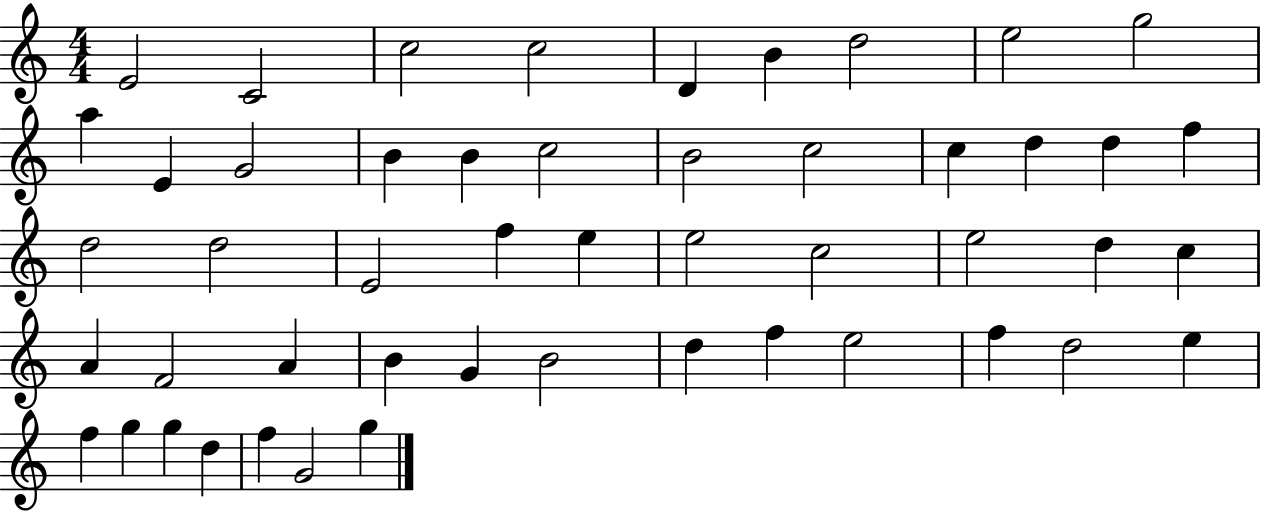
X:1
T:
M:4/4
L:1/8
K:C
E4 C4 | c4 c4 | D2 B2 d4 | e4 g4 |
a2 E2 G4 | B2 B2 c4 | B4 c4 | c2 d2 d2 f2 |
d4 d4 | E4 f2 e2 | e4 c4 | e4 d2 c2 |
A2 F4 A2 | B2 G2 B4 | d2 f2 e4 | f2 d4 e2 |
f2 g2 g2 d2 | f2 G4 g2 |]